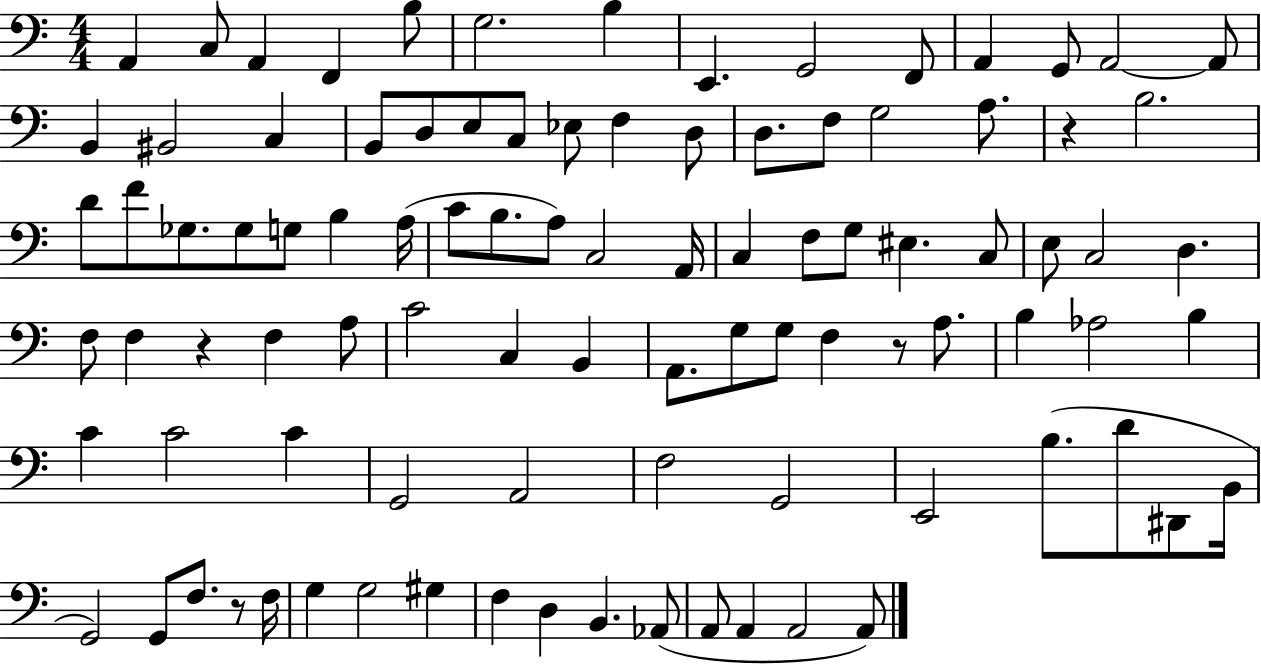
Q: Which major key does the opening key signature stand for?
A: C major